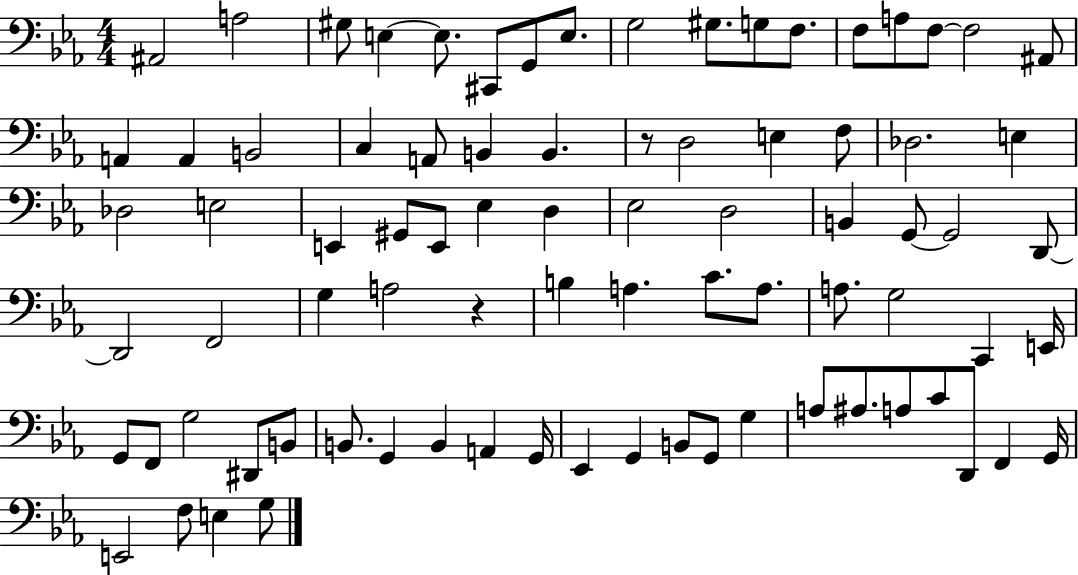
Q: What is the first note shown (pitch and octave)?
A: A#2